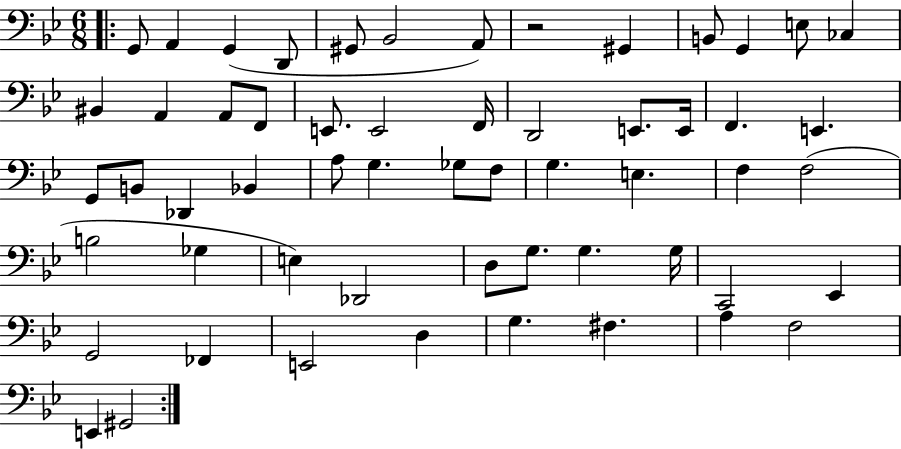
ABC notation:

X:1
T:
M:6/8
L:1/8
K:Bb clef=bass
|: G,, A,,2 (G,,2 D,, | ^G,, B,,4 A,,) | z4 ^G,,2 | =B,, G,,2 =E, _C,2 |
^B,,2 A,,2 A,, F,, | =E,,3/2 =E,,4 F,,/2 | D,,4 =E,,3/2 =E,,/2 | F,,3 =E,,3 |
G,, =B,, _D,,2 _B,,2 | A, G,3 _G, F, | G,3 =E,3 | F,2 (F,4 |
=B,4 _G,2 | =E,2) _D,,4 | D, G,3/2 G,3 G,/2 | C,,4 E,,2 |
G,,4 _F,,2 | =E,,4 D,2 | G,3 ^F,3 | A,2 F,4 |
=E,,2 ^G,,4 :|